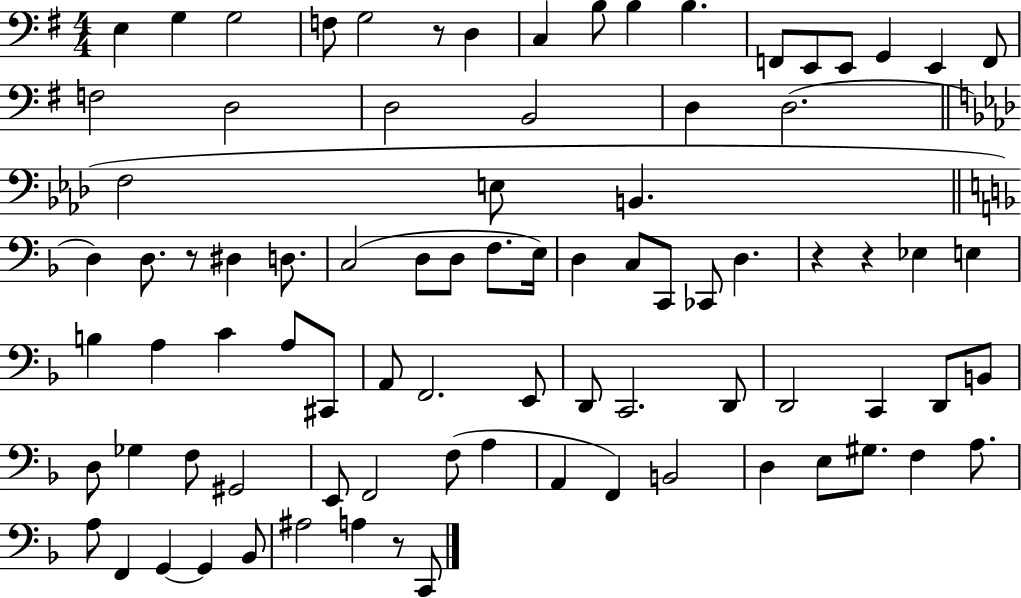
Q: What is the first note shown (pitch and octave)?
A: E3